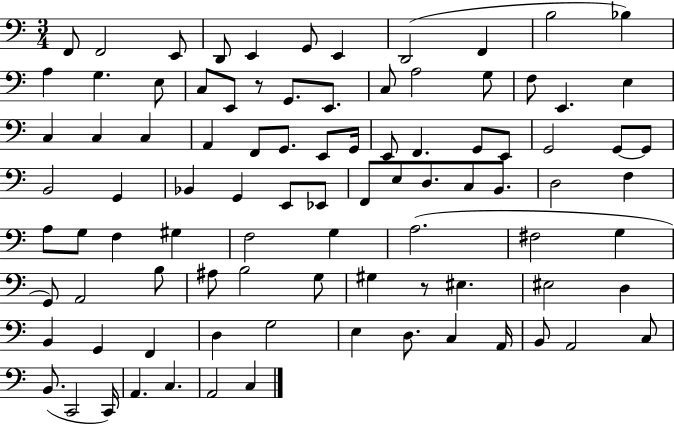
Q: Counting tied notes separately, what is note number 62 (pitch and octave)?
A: G2